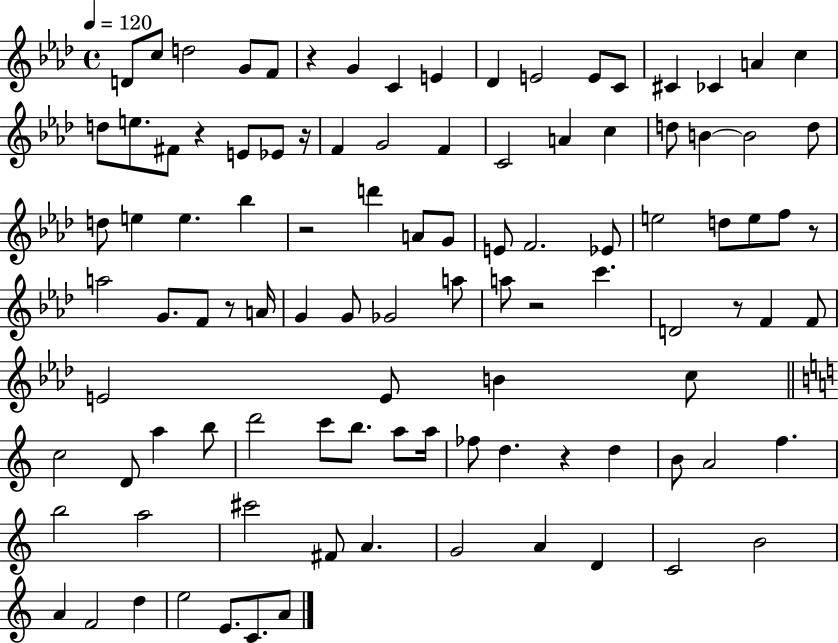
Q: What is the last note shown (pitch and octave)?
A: A4